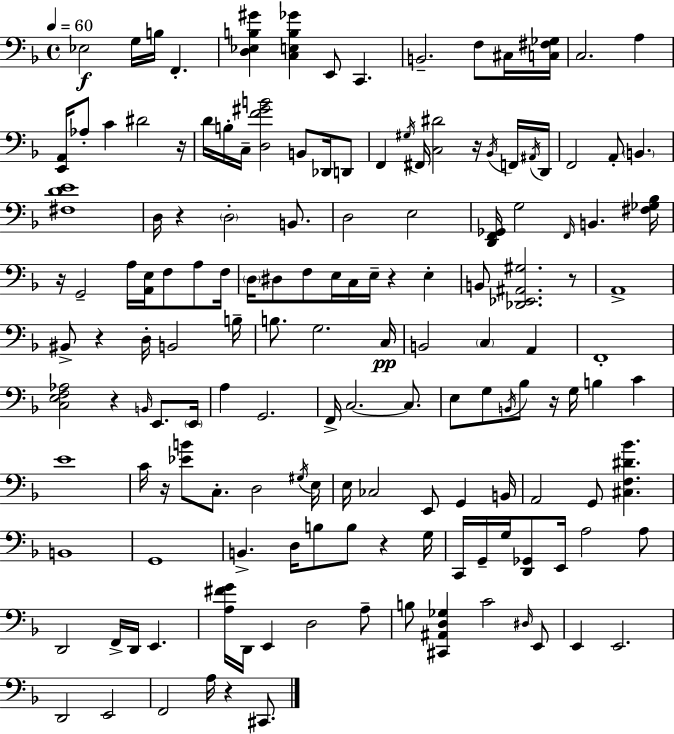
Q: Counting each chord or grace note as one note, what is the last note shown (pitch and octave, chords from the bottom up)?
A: C#2